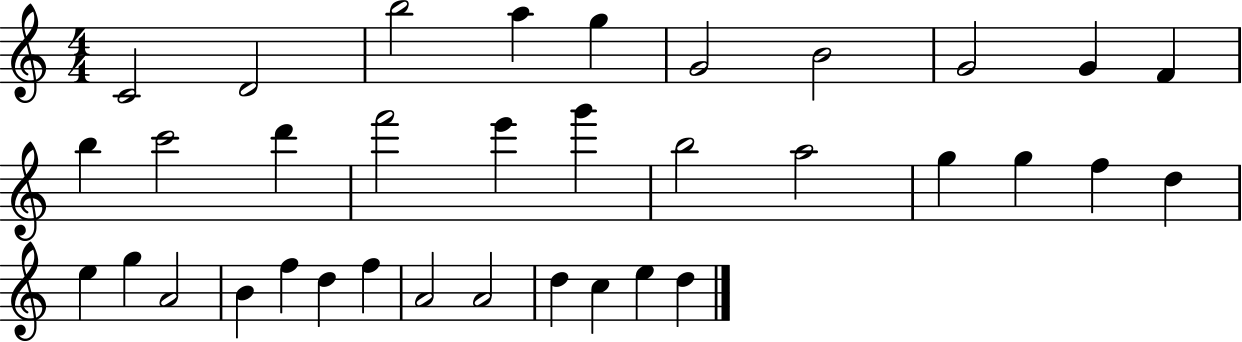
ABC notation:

X:1
T:
M:4/4
L:1/8
K:C
C4 D4 | b4 a2 g2 | G4 B4 | G4 G2 F2 |
b2 c'4 d'2 | f'4 e'2 g'2 | b4 a4 | g2 g2 f2 d2 |
e2 g2 A4 | B2 f2 d2 f2 | A4 A4 | d2 c2 e2 d2 |]